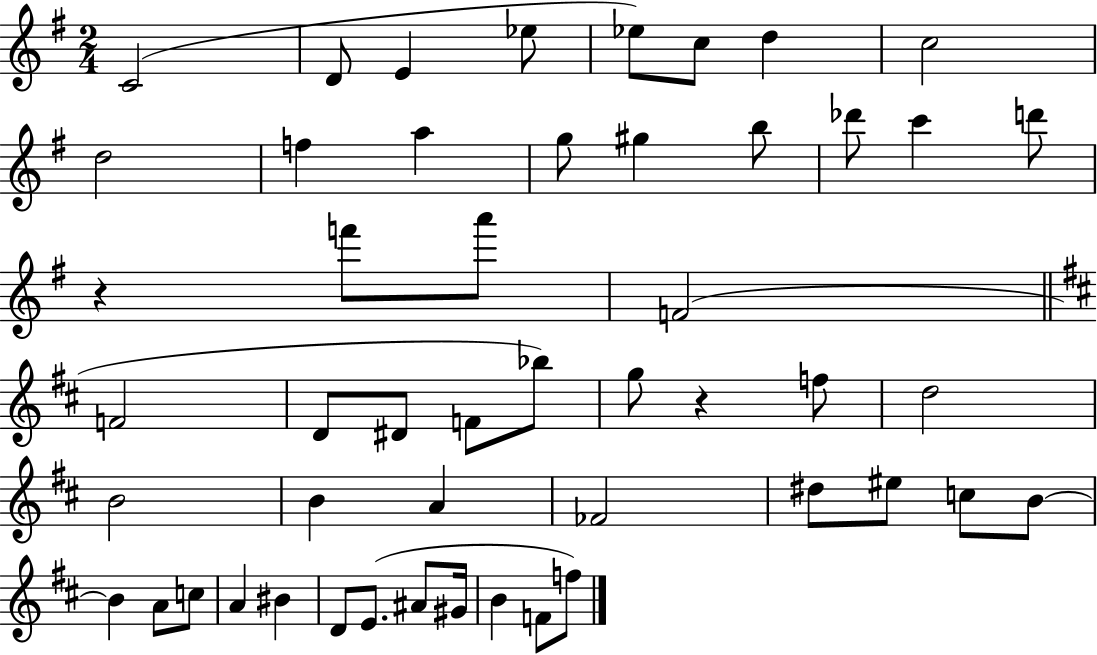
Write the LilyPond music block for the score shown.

{
  \clef treble
  \numericTimeSignature
  \time 2/4
  \key g \major
  c'2( | d'8 e'4 ees''8 | ees''8) c''8 d''4 | c''2 | \break d''2 | f''4 a''4 | g''8 gis''4 b''8 | des'''8 c'''4 d'''8 | \break r4 f'''8 a'''8 | f'2( | \bar "||" \break \key d \major f'2 | d'8 dis'8 f'8 bes''8) | g''8 r4 f''8 | d''2 | \break b'2 | b'4 a'4 | fes'2 | dis''8 eis''8 c''8 b'8~ | \break b'4 a'8 c''8 | a'4 bis'4 | d'8 e'8.( ais'8 gis'16 | b'4 f'8 f''8) | \break \bar "|."
}